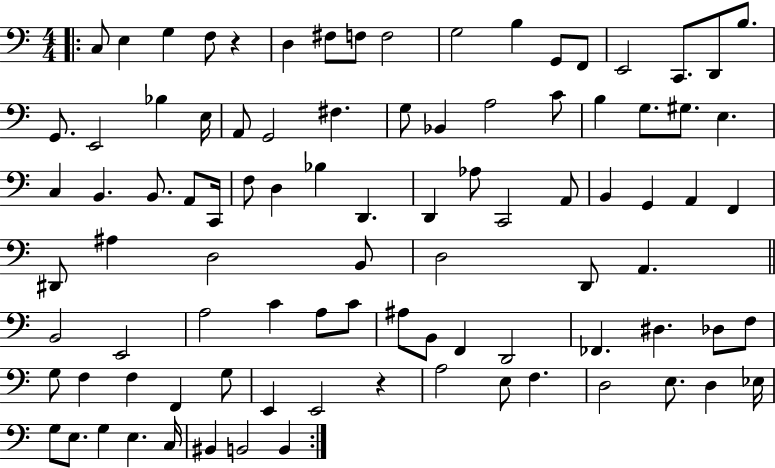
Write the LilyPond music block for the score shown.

{
  \clef bass
  \numericTimeSignature
  \time 4/4
  \key c \major
  \repeat volta 2 { \bar ".|:" c8 e4 g4 f8 r4 | d4 fis8 f8 f2 | g2 b4 g,8 f,8 | e,2 c,8. d,8 b8. | \break g,8. e,2 bes4 e16 | a,8 g,2 fis4. | g8 bes,4 a2 c'8 | b4 g8. gis8. e4. | \break c4 b,4. b,8. a,8 c,16 | f8 d4 bes4 d,4. | d,4 aes8 c,2 a,8 | b,4 g,4 a,4 f,4 | \break dis,8 ais4 d2 b,8 | d2 d,8 a,4. | \bar "||" \break \key c \major b,2 e,2 | a2 c'4 a8 c'8 | ais8 b,8 f,4 d,2 | fes,4. dis4. des8 f8 | \break g8 f4 f4 f,4 g8 | e,4 e,2 r4 | a2 e8 f4. | d2 e8. d4 ees16 | \break g8 e8. g4 e4. c16 | bis,4 b,2 b,4 | }
}